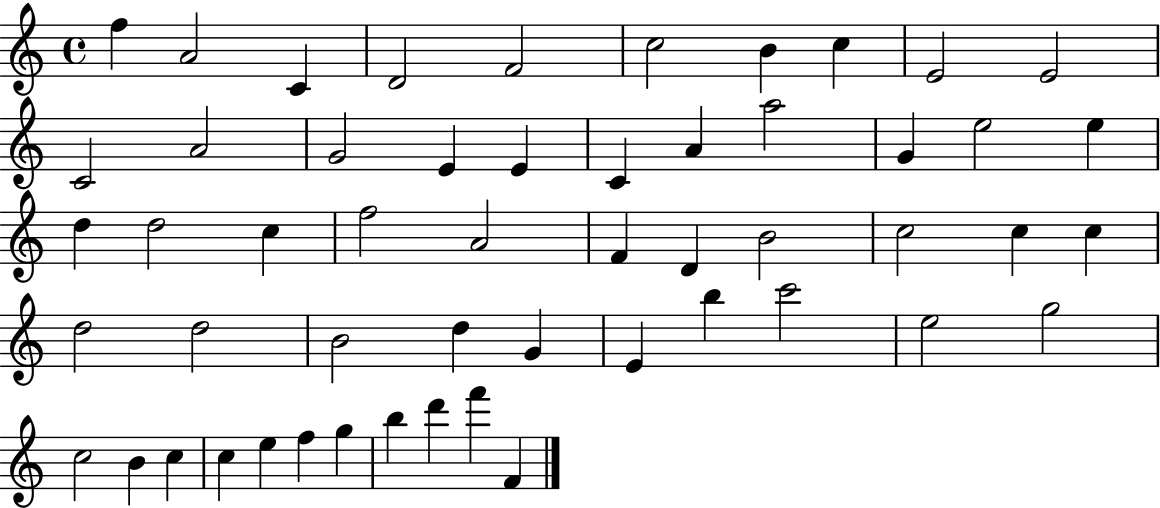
{
  \clef treble
  \time 4/4
  \defaultTimeSignature
  \key c \major
  f''4 a'2 c'4 | d'2 f'2 | c''2 b'4 c''4 | e'2 e'2 | \break c'2 a'2 | g'2 e'4 e'4 | c'4 a'4 a''2 | g'4 e''2 e''4 | \break d''4 d''2 c''4 | f''2 a'2 | f'4 d'4 b'2 | c''2 c''4 c''4 | \break d''2 d''2 | b'2 d''4 g'4 | e'4 b''4 c'''2 | e''2 g''2 | \break c''2 b'4 c''4 | c''4 e''4 f''4 g''4 | b''4 d'''4 f'''4 f'4 | \bar "|."
}